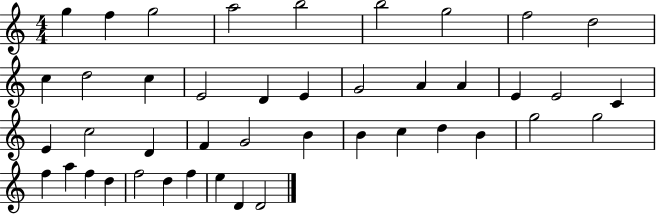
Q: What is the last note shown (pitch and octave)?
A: D4